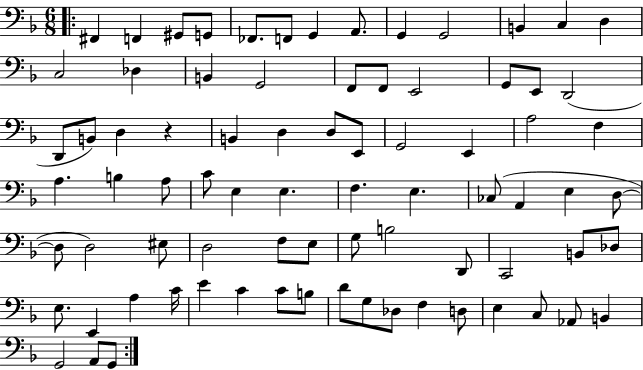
{
  \clef bass
  \numericTimeSignature
  \time 6/8
  \key f \major
  \repeat volta 2 { \bar ".|:" fis,4 f,4 gis,8 g,8 | fes,8. f,8 g,4 a,8. | g,4 g,2 | b,4 c4 d4 | \break c2 des4 | b,4 g,2 | f,8 f,8 e,2 | g,8 e,8 d,2( | \break d,8 b,8) d4 r4 | b,4 d4 d8 e,8 | g,2 e,4 | a2 f4 | \break a4. b4 a8 | c'8 e4 e4. | f4. e4. | ces8( a,4 e4 d8~ | \break d8 d2) eis8 | d2 f8 e8 | g8 b2 d,8 | c,2 b,8 des8 | \break e8. e,4 a4 c'16 | e'4 c'4 c'8 b8 | d'8 g8 des8 f4 d8 | e4 c8 aes,8 b,4 | \break g,2 a,8 g,8 | }
}